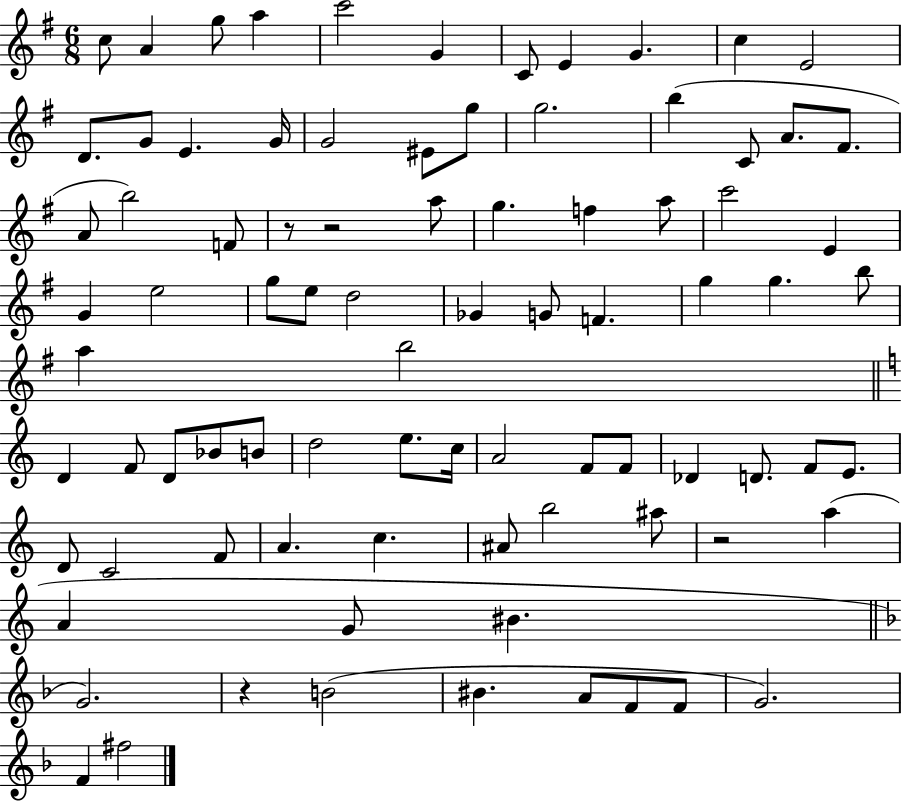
X:1
T:
M:6/8
L:1/8
K:G
c A2 g a2 | c'4 G2 | C E2 G3 | c2 E4 |
D3/2 G E3 G/2 | G4 ^E g | g6 | (b2 C A3/2 F3/2 |
A b4) =F | z z4 a | g3 =f2 a | c'4 E2 |
G2 e4 | g e d4 | _G2 =G =F3 | g2 g3 b |
a2 b4 ||
K:C
D2 F D _B =B | d4 e3/2 c/2 | A4 F F | _D2 =D3/2 F E3/2 |
D C4 F | A3 c3 | ^A b4 ^a | z4 (a2 |
A2 G ^B3 ||
K:Dm
G6) | z2 (=B4 | ^B3 A F F | G6) |
F2 ^f4 |]